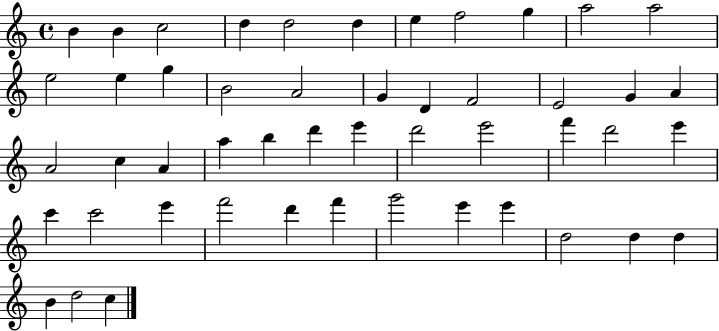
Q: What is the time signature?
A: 4/4